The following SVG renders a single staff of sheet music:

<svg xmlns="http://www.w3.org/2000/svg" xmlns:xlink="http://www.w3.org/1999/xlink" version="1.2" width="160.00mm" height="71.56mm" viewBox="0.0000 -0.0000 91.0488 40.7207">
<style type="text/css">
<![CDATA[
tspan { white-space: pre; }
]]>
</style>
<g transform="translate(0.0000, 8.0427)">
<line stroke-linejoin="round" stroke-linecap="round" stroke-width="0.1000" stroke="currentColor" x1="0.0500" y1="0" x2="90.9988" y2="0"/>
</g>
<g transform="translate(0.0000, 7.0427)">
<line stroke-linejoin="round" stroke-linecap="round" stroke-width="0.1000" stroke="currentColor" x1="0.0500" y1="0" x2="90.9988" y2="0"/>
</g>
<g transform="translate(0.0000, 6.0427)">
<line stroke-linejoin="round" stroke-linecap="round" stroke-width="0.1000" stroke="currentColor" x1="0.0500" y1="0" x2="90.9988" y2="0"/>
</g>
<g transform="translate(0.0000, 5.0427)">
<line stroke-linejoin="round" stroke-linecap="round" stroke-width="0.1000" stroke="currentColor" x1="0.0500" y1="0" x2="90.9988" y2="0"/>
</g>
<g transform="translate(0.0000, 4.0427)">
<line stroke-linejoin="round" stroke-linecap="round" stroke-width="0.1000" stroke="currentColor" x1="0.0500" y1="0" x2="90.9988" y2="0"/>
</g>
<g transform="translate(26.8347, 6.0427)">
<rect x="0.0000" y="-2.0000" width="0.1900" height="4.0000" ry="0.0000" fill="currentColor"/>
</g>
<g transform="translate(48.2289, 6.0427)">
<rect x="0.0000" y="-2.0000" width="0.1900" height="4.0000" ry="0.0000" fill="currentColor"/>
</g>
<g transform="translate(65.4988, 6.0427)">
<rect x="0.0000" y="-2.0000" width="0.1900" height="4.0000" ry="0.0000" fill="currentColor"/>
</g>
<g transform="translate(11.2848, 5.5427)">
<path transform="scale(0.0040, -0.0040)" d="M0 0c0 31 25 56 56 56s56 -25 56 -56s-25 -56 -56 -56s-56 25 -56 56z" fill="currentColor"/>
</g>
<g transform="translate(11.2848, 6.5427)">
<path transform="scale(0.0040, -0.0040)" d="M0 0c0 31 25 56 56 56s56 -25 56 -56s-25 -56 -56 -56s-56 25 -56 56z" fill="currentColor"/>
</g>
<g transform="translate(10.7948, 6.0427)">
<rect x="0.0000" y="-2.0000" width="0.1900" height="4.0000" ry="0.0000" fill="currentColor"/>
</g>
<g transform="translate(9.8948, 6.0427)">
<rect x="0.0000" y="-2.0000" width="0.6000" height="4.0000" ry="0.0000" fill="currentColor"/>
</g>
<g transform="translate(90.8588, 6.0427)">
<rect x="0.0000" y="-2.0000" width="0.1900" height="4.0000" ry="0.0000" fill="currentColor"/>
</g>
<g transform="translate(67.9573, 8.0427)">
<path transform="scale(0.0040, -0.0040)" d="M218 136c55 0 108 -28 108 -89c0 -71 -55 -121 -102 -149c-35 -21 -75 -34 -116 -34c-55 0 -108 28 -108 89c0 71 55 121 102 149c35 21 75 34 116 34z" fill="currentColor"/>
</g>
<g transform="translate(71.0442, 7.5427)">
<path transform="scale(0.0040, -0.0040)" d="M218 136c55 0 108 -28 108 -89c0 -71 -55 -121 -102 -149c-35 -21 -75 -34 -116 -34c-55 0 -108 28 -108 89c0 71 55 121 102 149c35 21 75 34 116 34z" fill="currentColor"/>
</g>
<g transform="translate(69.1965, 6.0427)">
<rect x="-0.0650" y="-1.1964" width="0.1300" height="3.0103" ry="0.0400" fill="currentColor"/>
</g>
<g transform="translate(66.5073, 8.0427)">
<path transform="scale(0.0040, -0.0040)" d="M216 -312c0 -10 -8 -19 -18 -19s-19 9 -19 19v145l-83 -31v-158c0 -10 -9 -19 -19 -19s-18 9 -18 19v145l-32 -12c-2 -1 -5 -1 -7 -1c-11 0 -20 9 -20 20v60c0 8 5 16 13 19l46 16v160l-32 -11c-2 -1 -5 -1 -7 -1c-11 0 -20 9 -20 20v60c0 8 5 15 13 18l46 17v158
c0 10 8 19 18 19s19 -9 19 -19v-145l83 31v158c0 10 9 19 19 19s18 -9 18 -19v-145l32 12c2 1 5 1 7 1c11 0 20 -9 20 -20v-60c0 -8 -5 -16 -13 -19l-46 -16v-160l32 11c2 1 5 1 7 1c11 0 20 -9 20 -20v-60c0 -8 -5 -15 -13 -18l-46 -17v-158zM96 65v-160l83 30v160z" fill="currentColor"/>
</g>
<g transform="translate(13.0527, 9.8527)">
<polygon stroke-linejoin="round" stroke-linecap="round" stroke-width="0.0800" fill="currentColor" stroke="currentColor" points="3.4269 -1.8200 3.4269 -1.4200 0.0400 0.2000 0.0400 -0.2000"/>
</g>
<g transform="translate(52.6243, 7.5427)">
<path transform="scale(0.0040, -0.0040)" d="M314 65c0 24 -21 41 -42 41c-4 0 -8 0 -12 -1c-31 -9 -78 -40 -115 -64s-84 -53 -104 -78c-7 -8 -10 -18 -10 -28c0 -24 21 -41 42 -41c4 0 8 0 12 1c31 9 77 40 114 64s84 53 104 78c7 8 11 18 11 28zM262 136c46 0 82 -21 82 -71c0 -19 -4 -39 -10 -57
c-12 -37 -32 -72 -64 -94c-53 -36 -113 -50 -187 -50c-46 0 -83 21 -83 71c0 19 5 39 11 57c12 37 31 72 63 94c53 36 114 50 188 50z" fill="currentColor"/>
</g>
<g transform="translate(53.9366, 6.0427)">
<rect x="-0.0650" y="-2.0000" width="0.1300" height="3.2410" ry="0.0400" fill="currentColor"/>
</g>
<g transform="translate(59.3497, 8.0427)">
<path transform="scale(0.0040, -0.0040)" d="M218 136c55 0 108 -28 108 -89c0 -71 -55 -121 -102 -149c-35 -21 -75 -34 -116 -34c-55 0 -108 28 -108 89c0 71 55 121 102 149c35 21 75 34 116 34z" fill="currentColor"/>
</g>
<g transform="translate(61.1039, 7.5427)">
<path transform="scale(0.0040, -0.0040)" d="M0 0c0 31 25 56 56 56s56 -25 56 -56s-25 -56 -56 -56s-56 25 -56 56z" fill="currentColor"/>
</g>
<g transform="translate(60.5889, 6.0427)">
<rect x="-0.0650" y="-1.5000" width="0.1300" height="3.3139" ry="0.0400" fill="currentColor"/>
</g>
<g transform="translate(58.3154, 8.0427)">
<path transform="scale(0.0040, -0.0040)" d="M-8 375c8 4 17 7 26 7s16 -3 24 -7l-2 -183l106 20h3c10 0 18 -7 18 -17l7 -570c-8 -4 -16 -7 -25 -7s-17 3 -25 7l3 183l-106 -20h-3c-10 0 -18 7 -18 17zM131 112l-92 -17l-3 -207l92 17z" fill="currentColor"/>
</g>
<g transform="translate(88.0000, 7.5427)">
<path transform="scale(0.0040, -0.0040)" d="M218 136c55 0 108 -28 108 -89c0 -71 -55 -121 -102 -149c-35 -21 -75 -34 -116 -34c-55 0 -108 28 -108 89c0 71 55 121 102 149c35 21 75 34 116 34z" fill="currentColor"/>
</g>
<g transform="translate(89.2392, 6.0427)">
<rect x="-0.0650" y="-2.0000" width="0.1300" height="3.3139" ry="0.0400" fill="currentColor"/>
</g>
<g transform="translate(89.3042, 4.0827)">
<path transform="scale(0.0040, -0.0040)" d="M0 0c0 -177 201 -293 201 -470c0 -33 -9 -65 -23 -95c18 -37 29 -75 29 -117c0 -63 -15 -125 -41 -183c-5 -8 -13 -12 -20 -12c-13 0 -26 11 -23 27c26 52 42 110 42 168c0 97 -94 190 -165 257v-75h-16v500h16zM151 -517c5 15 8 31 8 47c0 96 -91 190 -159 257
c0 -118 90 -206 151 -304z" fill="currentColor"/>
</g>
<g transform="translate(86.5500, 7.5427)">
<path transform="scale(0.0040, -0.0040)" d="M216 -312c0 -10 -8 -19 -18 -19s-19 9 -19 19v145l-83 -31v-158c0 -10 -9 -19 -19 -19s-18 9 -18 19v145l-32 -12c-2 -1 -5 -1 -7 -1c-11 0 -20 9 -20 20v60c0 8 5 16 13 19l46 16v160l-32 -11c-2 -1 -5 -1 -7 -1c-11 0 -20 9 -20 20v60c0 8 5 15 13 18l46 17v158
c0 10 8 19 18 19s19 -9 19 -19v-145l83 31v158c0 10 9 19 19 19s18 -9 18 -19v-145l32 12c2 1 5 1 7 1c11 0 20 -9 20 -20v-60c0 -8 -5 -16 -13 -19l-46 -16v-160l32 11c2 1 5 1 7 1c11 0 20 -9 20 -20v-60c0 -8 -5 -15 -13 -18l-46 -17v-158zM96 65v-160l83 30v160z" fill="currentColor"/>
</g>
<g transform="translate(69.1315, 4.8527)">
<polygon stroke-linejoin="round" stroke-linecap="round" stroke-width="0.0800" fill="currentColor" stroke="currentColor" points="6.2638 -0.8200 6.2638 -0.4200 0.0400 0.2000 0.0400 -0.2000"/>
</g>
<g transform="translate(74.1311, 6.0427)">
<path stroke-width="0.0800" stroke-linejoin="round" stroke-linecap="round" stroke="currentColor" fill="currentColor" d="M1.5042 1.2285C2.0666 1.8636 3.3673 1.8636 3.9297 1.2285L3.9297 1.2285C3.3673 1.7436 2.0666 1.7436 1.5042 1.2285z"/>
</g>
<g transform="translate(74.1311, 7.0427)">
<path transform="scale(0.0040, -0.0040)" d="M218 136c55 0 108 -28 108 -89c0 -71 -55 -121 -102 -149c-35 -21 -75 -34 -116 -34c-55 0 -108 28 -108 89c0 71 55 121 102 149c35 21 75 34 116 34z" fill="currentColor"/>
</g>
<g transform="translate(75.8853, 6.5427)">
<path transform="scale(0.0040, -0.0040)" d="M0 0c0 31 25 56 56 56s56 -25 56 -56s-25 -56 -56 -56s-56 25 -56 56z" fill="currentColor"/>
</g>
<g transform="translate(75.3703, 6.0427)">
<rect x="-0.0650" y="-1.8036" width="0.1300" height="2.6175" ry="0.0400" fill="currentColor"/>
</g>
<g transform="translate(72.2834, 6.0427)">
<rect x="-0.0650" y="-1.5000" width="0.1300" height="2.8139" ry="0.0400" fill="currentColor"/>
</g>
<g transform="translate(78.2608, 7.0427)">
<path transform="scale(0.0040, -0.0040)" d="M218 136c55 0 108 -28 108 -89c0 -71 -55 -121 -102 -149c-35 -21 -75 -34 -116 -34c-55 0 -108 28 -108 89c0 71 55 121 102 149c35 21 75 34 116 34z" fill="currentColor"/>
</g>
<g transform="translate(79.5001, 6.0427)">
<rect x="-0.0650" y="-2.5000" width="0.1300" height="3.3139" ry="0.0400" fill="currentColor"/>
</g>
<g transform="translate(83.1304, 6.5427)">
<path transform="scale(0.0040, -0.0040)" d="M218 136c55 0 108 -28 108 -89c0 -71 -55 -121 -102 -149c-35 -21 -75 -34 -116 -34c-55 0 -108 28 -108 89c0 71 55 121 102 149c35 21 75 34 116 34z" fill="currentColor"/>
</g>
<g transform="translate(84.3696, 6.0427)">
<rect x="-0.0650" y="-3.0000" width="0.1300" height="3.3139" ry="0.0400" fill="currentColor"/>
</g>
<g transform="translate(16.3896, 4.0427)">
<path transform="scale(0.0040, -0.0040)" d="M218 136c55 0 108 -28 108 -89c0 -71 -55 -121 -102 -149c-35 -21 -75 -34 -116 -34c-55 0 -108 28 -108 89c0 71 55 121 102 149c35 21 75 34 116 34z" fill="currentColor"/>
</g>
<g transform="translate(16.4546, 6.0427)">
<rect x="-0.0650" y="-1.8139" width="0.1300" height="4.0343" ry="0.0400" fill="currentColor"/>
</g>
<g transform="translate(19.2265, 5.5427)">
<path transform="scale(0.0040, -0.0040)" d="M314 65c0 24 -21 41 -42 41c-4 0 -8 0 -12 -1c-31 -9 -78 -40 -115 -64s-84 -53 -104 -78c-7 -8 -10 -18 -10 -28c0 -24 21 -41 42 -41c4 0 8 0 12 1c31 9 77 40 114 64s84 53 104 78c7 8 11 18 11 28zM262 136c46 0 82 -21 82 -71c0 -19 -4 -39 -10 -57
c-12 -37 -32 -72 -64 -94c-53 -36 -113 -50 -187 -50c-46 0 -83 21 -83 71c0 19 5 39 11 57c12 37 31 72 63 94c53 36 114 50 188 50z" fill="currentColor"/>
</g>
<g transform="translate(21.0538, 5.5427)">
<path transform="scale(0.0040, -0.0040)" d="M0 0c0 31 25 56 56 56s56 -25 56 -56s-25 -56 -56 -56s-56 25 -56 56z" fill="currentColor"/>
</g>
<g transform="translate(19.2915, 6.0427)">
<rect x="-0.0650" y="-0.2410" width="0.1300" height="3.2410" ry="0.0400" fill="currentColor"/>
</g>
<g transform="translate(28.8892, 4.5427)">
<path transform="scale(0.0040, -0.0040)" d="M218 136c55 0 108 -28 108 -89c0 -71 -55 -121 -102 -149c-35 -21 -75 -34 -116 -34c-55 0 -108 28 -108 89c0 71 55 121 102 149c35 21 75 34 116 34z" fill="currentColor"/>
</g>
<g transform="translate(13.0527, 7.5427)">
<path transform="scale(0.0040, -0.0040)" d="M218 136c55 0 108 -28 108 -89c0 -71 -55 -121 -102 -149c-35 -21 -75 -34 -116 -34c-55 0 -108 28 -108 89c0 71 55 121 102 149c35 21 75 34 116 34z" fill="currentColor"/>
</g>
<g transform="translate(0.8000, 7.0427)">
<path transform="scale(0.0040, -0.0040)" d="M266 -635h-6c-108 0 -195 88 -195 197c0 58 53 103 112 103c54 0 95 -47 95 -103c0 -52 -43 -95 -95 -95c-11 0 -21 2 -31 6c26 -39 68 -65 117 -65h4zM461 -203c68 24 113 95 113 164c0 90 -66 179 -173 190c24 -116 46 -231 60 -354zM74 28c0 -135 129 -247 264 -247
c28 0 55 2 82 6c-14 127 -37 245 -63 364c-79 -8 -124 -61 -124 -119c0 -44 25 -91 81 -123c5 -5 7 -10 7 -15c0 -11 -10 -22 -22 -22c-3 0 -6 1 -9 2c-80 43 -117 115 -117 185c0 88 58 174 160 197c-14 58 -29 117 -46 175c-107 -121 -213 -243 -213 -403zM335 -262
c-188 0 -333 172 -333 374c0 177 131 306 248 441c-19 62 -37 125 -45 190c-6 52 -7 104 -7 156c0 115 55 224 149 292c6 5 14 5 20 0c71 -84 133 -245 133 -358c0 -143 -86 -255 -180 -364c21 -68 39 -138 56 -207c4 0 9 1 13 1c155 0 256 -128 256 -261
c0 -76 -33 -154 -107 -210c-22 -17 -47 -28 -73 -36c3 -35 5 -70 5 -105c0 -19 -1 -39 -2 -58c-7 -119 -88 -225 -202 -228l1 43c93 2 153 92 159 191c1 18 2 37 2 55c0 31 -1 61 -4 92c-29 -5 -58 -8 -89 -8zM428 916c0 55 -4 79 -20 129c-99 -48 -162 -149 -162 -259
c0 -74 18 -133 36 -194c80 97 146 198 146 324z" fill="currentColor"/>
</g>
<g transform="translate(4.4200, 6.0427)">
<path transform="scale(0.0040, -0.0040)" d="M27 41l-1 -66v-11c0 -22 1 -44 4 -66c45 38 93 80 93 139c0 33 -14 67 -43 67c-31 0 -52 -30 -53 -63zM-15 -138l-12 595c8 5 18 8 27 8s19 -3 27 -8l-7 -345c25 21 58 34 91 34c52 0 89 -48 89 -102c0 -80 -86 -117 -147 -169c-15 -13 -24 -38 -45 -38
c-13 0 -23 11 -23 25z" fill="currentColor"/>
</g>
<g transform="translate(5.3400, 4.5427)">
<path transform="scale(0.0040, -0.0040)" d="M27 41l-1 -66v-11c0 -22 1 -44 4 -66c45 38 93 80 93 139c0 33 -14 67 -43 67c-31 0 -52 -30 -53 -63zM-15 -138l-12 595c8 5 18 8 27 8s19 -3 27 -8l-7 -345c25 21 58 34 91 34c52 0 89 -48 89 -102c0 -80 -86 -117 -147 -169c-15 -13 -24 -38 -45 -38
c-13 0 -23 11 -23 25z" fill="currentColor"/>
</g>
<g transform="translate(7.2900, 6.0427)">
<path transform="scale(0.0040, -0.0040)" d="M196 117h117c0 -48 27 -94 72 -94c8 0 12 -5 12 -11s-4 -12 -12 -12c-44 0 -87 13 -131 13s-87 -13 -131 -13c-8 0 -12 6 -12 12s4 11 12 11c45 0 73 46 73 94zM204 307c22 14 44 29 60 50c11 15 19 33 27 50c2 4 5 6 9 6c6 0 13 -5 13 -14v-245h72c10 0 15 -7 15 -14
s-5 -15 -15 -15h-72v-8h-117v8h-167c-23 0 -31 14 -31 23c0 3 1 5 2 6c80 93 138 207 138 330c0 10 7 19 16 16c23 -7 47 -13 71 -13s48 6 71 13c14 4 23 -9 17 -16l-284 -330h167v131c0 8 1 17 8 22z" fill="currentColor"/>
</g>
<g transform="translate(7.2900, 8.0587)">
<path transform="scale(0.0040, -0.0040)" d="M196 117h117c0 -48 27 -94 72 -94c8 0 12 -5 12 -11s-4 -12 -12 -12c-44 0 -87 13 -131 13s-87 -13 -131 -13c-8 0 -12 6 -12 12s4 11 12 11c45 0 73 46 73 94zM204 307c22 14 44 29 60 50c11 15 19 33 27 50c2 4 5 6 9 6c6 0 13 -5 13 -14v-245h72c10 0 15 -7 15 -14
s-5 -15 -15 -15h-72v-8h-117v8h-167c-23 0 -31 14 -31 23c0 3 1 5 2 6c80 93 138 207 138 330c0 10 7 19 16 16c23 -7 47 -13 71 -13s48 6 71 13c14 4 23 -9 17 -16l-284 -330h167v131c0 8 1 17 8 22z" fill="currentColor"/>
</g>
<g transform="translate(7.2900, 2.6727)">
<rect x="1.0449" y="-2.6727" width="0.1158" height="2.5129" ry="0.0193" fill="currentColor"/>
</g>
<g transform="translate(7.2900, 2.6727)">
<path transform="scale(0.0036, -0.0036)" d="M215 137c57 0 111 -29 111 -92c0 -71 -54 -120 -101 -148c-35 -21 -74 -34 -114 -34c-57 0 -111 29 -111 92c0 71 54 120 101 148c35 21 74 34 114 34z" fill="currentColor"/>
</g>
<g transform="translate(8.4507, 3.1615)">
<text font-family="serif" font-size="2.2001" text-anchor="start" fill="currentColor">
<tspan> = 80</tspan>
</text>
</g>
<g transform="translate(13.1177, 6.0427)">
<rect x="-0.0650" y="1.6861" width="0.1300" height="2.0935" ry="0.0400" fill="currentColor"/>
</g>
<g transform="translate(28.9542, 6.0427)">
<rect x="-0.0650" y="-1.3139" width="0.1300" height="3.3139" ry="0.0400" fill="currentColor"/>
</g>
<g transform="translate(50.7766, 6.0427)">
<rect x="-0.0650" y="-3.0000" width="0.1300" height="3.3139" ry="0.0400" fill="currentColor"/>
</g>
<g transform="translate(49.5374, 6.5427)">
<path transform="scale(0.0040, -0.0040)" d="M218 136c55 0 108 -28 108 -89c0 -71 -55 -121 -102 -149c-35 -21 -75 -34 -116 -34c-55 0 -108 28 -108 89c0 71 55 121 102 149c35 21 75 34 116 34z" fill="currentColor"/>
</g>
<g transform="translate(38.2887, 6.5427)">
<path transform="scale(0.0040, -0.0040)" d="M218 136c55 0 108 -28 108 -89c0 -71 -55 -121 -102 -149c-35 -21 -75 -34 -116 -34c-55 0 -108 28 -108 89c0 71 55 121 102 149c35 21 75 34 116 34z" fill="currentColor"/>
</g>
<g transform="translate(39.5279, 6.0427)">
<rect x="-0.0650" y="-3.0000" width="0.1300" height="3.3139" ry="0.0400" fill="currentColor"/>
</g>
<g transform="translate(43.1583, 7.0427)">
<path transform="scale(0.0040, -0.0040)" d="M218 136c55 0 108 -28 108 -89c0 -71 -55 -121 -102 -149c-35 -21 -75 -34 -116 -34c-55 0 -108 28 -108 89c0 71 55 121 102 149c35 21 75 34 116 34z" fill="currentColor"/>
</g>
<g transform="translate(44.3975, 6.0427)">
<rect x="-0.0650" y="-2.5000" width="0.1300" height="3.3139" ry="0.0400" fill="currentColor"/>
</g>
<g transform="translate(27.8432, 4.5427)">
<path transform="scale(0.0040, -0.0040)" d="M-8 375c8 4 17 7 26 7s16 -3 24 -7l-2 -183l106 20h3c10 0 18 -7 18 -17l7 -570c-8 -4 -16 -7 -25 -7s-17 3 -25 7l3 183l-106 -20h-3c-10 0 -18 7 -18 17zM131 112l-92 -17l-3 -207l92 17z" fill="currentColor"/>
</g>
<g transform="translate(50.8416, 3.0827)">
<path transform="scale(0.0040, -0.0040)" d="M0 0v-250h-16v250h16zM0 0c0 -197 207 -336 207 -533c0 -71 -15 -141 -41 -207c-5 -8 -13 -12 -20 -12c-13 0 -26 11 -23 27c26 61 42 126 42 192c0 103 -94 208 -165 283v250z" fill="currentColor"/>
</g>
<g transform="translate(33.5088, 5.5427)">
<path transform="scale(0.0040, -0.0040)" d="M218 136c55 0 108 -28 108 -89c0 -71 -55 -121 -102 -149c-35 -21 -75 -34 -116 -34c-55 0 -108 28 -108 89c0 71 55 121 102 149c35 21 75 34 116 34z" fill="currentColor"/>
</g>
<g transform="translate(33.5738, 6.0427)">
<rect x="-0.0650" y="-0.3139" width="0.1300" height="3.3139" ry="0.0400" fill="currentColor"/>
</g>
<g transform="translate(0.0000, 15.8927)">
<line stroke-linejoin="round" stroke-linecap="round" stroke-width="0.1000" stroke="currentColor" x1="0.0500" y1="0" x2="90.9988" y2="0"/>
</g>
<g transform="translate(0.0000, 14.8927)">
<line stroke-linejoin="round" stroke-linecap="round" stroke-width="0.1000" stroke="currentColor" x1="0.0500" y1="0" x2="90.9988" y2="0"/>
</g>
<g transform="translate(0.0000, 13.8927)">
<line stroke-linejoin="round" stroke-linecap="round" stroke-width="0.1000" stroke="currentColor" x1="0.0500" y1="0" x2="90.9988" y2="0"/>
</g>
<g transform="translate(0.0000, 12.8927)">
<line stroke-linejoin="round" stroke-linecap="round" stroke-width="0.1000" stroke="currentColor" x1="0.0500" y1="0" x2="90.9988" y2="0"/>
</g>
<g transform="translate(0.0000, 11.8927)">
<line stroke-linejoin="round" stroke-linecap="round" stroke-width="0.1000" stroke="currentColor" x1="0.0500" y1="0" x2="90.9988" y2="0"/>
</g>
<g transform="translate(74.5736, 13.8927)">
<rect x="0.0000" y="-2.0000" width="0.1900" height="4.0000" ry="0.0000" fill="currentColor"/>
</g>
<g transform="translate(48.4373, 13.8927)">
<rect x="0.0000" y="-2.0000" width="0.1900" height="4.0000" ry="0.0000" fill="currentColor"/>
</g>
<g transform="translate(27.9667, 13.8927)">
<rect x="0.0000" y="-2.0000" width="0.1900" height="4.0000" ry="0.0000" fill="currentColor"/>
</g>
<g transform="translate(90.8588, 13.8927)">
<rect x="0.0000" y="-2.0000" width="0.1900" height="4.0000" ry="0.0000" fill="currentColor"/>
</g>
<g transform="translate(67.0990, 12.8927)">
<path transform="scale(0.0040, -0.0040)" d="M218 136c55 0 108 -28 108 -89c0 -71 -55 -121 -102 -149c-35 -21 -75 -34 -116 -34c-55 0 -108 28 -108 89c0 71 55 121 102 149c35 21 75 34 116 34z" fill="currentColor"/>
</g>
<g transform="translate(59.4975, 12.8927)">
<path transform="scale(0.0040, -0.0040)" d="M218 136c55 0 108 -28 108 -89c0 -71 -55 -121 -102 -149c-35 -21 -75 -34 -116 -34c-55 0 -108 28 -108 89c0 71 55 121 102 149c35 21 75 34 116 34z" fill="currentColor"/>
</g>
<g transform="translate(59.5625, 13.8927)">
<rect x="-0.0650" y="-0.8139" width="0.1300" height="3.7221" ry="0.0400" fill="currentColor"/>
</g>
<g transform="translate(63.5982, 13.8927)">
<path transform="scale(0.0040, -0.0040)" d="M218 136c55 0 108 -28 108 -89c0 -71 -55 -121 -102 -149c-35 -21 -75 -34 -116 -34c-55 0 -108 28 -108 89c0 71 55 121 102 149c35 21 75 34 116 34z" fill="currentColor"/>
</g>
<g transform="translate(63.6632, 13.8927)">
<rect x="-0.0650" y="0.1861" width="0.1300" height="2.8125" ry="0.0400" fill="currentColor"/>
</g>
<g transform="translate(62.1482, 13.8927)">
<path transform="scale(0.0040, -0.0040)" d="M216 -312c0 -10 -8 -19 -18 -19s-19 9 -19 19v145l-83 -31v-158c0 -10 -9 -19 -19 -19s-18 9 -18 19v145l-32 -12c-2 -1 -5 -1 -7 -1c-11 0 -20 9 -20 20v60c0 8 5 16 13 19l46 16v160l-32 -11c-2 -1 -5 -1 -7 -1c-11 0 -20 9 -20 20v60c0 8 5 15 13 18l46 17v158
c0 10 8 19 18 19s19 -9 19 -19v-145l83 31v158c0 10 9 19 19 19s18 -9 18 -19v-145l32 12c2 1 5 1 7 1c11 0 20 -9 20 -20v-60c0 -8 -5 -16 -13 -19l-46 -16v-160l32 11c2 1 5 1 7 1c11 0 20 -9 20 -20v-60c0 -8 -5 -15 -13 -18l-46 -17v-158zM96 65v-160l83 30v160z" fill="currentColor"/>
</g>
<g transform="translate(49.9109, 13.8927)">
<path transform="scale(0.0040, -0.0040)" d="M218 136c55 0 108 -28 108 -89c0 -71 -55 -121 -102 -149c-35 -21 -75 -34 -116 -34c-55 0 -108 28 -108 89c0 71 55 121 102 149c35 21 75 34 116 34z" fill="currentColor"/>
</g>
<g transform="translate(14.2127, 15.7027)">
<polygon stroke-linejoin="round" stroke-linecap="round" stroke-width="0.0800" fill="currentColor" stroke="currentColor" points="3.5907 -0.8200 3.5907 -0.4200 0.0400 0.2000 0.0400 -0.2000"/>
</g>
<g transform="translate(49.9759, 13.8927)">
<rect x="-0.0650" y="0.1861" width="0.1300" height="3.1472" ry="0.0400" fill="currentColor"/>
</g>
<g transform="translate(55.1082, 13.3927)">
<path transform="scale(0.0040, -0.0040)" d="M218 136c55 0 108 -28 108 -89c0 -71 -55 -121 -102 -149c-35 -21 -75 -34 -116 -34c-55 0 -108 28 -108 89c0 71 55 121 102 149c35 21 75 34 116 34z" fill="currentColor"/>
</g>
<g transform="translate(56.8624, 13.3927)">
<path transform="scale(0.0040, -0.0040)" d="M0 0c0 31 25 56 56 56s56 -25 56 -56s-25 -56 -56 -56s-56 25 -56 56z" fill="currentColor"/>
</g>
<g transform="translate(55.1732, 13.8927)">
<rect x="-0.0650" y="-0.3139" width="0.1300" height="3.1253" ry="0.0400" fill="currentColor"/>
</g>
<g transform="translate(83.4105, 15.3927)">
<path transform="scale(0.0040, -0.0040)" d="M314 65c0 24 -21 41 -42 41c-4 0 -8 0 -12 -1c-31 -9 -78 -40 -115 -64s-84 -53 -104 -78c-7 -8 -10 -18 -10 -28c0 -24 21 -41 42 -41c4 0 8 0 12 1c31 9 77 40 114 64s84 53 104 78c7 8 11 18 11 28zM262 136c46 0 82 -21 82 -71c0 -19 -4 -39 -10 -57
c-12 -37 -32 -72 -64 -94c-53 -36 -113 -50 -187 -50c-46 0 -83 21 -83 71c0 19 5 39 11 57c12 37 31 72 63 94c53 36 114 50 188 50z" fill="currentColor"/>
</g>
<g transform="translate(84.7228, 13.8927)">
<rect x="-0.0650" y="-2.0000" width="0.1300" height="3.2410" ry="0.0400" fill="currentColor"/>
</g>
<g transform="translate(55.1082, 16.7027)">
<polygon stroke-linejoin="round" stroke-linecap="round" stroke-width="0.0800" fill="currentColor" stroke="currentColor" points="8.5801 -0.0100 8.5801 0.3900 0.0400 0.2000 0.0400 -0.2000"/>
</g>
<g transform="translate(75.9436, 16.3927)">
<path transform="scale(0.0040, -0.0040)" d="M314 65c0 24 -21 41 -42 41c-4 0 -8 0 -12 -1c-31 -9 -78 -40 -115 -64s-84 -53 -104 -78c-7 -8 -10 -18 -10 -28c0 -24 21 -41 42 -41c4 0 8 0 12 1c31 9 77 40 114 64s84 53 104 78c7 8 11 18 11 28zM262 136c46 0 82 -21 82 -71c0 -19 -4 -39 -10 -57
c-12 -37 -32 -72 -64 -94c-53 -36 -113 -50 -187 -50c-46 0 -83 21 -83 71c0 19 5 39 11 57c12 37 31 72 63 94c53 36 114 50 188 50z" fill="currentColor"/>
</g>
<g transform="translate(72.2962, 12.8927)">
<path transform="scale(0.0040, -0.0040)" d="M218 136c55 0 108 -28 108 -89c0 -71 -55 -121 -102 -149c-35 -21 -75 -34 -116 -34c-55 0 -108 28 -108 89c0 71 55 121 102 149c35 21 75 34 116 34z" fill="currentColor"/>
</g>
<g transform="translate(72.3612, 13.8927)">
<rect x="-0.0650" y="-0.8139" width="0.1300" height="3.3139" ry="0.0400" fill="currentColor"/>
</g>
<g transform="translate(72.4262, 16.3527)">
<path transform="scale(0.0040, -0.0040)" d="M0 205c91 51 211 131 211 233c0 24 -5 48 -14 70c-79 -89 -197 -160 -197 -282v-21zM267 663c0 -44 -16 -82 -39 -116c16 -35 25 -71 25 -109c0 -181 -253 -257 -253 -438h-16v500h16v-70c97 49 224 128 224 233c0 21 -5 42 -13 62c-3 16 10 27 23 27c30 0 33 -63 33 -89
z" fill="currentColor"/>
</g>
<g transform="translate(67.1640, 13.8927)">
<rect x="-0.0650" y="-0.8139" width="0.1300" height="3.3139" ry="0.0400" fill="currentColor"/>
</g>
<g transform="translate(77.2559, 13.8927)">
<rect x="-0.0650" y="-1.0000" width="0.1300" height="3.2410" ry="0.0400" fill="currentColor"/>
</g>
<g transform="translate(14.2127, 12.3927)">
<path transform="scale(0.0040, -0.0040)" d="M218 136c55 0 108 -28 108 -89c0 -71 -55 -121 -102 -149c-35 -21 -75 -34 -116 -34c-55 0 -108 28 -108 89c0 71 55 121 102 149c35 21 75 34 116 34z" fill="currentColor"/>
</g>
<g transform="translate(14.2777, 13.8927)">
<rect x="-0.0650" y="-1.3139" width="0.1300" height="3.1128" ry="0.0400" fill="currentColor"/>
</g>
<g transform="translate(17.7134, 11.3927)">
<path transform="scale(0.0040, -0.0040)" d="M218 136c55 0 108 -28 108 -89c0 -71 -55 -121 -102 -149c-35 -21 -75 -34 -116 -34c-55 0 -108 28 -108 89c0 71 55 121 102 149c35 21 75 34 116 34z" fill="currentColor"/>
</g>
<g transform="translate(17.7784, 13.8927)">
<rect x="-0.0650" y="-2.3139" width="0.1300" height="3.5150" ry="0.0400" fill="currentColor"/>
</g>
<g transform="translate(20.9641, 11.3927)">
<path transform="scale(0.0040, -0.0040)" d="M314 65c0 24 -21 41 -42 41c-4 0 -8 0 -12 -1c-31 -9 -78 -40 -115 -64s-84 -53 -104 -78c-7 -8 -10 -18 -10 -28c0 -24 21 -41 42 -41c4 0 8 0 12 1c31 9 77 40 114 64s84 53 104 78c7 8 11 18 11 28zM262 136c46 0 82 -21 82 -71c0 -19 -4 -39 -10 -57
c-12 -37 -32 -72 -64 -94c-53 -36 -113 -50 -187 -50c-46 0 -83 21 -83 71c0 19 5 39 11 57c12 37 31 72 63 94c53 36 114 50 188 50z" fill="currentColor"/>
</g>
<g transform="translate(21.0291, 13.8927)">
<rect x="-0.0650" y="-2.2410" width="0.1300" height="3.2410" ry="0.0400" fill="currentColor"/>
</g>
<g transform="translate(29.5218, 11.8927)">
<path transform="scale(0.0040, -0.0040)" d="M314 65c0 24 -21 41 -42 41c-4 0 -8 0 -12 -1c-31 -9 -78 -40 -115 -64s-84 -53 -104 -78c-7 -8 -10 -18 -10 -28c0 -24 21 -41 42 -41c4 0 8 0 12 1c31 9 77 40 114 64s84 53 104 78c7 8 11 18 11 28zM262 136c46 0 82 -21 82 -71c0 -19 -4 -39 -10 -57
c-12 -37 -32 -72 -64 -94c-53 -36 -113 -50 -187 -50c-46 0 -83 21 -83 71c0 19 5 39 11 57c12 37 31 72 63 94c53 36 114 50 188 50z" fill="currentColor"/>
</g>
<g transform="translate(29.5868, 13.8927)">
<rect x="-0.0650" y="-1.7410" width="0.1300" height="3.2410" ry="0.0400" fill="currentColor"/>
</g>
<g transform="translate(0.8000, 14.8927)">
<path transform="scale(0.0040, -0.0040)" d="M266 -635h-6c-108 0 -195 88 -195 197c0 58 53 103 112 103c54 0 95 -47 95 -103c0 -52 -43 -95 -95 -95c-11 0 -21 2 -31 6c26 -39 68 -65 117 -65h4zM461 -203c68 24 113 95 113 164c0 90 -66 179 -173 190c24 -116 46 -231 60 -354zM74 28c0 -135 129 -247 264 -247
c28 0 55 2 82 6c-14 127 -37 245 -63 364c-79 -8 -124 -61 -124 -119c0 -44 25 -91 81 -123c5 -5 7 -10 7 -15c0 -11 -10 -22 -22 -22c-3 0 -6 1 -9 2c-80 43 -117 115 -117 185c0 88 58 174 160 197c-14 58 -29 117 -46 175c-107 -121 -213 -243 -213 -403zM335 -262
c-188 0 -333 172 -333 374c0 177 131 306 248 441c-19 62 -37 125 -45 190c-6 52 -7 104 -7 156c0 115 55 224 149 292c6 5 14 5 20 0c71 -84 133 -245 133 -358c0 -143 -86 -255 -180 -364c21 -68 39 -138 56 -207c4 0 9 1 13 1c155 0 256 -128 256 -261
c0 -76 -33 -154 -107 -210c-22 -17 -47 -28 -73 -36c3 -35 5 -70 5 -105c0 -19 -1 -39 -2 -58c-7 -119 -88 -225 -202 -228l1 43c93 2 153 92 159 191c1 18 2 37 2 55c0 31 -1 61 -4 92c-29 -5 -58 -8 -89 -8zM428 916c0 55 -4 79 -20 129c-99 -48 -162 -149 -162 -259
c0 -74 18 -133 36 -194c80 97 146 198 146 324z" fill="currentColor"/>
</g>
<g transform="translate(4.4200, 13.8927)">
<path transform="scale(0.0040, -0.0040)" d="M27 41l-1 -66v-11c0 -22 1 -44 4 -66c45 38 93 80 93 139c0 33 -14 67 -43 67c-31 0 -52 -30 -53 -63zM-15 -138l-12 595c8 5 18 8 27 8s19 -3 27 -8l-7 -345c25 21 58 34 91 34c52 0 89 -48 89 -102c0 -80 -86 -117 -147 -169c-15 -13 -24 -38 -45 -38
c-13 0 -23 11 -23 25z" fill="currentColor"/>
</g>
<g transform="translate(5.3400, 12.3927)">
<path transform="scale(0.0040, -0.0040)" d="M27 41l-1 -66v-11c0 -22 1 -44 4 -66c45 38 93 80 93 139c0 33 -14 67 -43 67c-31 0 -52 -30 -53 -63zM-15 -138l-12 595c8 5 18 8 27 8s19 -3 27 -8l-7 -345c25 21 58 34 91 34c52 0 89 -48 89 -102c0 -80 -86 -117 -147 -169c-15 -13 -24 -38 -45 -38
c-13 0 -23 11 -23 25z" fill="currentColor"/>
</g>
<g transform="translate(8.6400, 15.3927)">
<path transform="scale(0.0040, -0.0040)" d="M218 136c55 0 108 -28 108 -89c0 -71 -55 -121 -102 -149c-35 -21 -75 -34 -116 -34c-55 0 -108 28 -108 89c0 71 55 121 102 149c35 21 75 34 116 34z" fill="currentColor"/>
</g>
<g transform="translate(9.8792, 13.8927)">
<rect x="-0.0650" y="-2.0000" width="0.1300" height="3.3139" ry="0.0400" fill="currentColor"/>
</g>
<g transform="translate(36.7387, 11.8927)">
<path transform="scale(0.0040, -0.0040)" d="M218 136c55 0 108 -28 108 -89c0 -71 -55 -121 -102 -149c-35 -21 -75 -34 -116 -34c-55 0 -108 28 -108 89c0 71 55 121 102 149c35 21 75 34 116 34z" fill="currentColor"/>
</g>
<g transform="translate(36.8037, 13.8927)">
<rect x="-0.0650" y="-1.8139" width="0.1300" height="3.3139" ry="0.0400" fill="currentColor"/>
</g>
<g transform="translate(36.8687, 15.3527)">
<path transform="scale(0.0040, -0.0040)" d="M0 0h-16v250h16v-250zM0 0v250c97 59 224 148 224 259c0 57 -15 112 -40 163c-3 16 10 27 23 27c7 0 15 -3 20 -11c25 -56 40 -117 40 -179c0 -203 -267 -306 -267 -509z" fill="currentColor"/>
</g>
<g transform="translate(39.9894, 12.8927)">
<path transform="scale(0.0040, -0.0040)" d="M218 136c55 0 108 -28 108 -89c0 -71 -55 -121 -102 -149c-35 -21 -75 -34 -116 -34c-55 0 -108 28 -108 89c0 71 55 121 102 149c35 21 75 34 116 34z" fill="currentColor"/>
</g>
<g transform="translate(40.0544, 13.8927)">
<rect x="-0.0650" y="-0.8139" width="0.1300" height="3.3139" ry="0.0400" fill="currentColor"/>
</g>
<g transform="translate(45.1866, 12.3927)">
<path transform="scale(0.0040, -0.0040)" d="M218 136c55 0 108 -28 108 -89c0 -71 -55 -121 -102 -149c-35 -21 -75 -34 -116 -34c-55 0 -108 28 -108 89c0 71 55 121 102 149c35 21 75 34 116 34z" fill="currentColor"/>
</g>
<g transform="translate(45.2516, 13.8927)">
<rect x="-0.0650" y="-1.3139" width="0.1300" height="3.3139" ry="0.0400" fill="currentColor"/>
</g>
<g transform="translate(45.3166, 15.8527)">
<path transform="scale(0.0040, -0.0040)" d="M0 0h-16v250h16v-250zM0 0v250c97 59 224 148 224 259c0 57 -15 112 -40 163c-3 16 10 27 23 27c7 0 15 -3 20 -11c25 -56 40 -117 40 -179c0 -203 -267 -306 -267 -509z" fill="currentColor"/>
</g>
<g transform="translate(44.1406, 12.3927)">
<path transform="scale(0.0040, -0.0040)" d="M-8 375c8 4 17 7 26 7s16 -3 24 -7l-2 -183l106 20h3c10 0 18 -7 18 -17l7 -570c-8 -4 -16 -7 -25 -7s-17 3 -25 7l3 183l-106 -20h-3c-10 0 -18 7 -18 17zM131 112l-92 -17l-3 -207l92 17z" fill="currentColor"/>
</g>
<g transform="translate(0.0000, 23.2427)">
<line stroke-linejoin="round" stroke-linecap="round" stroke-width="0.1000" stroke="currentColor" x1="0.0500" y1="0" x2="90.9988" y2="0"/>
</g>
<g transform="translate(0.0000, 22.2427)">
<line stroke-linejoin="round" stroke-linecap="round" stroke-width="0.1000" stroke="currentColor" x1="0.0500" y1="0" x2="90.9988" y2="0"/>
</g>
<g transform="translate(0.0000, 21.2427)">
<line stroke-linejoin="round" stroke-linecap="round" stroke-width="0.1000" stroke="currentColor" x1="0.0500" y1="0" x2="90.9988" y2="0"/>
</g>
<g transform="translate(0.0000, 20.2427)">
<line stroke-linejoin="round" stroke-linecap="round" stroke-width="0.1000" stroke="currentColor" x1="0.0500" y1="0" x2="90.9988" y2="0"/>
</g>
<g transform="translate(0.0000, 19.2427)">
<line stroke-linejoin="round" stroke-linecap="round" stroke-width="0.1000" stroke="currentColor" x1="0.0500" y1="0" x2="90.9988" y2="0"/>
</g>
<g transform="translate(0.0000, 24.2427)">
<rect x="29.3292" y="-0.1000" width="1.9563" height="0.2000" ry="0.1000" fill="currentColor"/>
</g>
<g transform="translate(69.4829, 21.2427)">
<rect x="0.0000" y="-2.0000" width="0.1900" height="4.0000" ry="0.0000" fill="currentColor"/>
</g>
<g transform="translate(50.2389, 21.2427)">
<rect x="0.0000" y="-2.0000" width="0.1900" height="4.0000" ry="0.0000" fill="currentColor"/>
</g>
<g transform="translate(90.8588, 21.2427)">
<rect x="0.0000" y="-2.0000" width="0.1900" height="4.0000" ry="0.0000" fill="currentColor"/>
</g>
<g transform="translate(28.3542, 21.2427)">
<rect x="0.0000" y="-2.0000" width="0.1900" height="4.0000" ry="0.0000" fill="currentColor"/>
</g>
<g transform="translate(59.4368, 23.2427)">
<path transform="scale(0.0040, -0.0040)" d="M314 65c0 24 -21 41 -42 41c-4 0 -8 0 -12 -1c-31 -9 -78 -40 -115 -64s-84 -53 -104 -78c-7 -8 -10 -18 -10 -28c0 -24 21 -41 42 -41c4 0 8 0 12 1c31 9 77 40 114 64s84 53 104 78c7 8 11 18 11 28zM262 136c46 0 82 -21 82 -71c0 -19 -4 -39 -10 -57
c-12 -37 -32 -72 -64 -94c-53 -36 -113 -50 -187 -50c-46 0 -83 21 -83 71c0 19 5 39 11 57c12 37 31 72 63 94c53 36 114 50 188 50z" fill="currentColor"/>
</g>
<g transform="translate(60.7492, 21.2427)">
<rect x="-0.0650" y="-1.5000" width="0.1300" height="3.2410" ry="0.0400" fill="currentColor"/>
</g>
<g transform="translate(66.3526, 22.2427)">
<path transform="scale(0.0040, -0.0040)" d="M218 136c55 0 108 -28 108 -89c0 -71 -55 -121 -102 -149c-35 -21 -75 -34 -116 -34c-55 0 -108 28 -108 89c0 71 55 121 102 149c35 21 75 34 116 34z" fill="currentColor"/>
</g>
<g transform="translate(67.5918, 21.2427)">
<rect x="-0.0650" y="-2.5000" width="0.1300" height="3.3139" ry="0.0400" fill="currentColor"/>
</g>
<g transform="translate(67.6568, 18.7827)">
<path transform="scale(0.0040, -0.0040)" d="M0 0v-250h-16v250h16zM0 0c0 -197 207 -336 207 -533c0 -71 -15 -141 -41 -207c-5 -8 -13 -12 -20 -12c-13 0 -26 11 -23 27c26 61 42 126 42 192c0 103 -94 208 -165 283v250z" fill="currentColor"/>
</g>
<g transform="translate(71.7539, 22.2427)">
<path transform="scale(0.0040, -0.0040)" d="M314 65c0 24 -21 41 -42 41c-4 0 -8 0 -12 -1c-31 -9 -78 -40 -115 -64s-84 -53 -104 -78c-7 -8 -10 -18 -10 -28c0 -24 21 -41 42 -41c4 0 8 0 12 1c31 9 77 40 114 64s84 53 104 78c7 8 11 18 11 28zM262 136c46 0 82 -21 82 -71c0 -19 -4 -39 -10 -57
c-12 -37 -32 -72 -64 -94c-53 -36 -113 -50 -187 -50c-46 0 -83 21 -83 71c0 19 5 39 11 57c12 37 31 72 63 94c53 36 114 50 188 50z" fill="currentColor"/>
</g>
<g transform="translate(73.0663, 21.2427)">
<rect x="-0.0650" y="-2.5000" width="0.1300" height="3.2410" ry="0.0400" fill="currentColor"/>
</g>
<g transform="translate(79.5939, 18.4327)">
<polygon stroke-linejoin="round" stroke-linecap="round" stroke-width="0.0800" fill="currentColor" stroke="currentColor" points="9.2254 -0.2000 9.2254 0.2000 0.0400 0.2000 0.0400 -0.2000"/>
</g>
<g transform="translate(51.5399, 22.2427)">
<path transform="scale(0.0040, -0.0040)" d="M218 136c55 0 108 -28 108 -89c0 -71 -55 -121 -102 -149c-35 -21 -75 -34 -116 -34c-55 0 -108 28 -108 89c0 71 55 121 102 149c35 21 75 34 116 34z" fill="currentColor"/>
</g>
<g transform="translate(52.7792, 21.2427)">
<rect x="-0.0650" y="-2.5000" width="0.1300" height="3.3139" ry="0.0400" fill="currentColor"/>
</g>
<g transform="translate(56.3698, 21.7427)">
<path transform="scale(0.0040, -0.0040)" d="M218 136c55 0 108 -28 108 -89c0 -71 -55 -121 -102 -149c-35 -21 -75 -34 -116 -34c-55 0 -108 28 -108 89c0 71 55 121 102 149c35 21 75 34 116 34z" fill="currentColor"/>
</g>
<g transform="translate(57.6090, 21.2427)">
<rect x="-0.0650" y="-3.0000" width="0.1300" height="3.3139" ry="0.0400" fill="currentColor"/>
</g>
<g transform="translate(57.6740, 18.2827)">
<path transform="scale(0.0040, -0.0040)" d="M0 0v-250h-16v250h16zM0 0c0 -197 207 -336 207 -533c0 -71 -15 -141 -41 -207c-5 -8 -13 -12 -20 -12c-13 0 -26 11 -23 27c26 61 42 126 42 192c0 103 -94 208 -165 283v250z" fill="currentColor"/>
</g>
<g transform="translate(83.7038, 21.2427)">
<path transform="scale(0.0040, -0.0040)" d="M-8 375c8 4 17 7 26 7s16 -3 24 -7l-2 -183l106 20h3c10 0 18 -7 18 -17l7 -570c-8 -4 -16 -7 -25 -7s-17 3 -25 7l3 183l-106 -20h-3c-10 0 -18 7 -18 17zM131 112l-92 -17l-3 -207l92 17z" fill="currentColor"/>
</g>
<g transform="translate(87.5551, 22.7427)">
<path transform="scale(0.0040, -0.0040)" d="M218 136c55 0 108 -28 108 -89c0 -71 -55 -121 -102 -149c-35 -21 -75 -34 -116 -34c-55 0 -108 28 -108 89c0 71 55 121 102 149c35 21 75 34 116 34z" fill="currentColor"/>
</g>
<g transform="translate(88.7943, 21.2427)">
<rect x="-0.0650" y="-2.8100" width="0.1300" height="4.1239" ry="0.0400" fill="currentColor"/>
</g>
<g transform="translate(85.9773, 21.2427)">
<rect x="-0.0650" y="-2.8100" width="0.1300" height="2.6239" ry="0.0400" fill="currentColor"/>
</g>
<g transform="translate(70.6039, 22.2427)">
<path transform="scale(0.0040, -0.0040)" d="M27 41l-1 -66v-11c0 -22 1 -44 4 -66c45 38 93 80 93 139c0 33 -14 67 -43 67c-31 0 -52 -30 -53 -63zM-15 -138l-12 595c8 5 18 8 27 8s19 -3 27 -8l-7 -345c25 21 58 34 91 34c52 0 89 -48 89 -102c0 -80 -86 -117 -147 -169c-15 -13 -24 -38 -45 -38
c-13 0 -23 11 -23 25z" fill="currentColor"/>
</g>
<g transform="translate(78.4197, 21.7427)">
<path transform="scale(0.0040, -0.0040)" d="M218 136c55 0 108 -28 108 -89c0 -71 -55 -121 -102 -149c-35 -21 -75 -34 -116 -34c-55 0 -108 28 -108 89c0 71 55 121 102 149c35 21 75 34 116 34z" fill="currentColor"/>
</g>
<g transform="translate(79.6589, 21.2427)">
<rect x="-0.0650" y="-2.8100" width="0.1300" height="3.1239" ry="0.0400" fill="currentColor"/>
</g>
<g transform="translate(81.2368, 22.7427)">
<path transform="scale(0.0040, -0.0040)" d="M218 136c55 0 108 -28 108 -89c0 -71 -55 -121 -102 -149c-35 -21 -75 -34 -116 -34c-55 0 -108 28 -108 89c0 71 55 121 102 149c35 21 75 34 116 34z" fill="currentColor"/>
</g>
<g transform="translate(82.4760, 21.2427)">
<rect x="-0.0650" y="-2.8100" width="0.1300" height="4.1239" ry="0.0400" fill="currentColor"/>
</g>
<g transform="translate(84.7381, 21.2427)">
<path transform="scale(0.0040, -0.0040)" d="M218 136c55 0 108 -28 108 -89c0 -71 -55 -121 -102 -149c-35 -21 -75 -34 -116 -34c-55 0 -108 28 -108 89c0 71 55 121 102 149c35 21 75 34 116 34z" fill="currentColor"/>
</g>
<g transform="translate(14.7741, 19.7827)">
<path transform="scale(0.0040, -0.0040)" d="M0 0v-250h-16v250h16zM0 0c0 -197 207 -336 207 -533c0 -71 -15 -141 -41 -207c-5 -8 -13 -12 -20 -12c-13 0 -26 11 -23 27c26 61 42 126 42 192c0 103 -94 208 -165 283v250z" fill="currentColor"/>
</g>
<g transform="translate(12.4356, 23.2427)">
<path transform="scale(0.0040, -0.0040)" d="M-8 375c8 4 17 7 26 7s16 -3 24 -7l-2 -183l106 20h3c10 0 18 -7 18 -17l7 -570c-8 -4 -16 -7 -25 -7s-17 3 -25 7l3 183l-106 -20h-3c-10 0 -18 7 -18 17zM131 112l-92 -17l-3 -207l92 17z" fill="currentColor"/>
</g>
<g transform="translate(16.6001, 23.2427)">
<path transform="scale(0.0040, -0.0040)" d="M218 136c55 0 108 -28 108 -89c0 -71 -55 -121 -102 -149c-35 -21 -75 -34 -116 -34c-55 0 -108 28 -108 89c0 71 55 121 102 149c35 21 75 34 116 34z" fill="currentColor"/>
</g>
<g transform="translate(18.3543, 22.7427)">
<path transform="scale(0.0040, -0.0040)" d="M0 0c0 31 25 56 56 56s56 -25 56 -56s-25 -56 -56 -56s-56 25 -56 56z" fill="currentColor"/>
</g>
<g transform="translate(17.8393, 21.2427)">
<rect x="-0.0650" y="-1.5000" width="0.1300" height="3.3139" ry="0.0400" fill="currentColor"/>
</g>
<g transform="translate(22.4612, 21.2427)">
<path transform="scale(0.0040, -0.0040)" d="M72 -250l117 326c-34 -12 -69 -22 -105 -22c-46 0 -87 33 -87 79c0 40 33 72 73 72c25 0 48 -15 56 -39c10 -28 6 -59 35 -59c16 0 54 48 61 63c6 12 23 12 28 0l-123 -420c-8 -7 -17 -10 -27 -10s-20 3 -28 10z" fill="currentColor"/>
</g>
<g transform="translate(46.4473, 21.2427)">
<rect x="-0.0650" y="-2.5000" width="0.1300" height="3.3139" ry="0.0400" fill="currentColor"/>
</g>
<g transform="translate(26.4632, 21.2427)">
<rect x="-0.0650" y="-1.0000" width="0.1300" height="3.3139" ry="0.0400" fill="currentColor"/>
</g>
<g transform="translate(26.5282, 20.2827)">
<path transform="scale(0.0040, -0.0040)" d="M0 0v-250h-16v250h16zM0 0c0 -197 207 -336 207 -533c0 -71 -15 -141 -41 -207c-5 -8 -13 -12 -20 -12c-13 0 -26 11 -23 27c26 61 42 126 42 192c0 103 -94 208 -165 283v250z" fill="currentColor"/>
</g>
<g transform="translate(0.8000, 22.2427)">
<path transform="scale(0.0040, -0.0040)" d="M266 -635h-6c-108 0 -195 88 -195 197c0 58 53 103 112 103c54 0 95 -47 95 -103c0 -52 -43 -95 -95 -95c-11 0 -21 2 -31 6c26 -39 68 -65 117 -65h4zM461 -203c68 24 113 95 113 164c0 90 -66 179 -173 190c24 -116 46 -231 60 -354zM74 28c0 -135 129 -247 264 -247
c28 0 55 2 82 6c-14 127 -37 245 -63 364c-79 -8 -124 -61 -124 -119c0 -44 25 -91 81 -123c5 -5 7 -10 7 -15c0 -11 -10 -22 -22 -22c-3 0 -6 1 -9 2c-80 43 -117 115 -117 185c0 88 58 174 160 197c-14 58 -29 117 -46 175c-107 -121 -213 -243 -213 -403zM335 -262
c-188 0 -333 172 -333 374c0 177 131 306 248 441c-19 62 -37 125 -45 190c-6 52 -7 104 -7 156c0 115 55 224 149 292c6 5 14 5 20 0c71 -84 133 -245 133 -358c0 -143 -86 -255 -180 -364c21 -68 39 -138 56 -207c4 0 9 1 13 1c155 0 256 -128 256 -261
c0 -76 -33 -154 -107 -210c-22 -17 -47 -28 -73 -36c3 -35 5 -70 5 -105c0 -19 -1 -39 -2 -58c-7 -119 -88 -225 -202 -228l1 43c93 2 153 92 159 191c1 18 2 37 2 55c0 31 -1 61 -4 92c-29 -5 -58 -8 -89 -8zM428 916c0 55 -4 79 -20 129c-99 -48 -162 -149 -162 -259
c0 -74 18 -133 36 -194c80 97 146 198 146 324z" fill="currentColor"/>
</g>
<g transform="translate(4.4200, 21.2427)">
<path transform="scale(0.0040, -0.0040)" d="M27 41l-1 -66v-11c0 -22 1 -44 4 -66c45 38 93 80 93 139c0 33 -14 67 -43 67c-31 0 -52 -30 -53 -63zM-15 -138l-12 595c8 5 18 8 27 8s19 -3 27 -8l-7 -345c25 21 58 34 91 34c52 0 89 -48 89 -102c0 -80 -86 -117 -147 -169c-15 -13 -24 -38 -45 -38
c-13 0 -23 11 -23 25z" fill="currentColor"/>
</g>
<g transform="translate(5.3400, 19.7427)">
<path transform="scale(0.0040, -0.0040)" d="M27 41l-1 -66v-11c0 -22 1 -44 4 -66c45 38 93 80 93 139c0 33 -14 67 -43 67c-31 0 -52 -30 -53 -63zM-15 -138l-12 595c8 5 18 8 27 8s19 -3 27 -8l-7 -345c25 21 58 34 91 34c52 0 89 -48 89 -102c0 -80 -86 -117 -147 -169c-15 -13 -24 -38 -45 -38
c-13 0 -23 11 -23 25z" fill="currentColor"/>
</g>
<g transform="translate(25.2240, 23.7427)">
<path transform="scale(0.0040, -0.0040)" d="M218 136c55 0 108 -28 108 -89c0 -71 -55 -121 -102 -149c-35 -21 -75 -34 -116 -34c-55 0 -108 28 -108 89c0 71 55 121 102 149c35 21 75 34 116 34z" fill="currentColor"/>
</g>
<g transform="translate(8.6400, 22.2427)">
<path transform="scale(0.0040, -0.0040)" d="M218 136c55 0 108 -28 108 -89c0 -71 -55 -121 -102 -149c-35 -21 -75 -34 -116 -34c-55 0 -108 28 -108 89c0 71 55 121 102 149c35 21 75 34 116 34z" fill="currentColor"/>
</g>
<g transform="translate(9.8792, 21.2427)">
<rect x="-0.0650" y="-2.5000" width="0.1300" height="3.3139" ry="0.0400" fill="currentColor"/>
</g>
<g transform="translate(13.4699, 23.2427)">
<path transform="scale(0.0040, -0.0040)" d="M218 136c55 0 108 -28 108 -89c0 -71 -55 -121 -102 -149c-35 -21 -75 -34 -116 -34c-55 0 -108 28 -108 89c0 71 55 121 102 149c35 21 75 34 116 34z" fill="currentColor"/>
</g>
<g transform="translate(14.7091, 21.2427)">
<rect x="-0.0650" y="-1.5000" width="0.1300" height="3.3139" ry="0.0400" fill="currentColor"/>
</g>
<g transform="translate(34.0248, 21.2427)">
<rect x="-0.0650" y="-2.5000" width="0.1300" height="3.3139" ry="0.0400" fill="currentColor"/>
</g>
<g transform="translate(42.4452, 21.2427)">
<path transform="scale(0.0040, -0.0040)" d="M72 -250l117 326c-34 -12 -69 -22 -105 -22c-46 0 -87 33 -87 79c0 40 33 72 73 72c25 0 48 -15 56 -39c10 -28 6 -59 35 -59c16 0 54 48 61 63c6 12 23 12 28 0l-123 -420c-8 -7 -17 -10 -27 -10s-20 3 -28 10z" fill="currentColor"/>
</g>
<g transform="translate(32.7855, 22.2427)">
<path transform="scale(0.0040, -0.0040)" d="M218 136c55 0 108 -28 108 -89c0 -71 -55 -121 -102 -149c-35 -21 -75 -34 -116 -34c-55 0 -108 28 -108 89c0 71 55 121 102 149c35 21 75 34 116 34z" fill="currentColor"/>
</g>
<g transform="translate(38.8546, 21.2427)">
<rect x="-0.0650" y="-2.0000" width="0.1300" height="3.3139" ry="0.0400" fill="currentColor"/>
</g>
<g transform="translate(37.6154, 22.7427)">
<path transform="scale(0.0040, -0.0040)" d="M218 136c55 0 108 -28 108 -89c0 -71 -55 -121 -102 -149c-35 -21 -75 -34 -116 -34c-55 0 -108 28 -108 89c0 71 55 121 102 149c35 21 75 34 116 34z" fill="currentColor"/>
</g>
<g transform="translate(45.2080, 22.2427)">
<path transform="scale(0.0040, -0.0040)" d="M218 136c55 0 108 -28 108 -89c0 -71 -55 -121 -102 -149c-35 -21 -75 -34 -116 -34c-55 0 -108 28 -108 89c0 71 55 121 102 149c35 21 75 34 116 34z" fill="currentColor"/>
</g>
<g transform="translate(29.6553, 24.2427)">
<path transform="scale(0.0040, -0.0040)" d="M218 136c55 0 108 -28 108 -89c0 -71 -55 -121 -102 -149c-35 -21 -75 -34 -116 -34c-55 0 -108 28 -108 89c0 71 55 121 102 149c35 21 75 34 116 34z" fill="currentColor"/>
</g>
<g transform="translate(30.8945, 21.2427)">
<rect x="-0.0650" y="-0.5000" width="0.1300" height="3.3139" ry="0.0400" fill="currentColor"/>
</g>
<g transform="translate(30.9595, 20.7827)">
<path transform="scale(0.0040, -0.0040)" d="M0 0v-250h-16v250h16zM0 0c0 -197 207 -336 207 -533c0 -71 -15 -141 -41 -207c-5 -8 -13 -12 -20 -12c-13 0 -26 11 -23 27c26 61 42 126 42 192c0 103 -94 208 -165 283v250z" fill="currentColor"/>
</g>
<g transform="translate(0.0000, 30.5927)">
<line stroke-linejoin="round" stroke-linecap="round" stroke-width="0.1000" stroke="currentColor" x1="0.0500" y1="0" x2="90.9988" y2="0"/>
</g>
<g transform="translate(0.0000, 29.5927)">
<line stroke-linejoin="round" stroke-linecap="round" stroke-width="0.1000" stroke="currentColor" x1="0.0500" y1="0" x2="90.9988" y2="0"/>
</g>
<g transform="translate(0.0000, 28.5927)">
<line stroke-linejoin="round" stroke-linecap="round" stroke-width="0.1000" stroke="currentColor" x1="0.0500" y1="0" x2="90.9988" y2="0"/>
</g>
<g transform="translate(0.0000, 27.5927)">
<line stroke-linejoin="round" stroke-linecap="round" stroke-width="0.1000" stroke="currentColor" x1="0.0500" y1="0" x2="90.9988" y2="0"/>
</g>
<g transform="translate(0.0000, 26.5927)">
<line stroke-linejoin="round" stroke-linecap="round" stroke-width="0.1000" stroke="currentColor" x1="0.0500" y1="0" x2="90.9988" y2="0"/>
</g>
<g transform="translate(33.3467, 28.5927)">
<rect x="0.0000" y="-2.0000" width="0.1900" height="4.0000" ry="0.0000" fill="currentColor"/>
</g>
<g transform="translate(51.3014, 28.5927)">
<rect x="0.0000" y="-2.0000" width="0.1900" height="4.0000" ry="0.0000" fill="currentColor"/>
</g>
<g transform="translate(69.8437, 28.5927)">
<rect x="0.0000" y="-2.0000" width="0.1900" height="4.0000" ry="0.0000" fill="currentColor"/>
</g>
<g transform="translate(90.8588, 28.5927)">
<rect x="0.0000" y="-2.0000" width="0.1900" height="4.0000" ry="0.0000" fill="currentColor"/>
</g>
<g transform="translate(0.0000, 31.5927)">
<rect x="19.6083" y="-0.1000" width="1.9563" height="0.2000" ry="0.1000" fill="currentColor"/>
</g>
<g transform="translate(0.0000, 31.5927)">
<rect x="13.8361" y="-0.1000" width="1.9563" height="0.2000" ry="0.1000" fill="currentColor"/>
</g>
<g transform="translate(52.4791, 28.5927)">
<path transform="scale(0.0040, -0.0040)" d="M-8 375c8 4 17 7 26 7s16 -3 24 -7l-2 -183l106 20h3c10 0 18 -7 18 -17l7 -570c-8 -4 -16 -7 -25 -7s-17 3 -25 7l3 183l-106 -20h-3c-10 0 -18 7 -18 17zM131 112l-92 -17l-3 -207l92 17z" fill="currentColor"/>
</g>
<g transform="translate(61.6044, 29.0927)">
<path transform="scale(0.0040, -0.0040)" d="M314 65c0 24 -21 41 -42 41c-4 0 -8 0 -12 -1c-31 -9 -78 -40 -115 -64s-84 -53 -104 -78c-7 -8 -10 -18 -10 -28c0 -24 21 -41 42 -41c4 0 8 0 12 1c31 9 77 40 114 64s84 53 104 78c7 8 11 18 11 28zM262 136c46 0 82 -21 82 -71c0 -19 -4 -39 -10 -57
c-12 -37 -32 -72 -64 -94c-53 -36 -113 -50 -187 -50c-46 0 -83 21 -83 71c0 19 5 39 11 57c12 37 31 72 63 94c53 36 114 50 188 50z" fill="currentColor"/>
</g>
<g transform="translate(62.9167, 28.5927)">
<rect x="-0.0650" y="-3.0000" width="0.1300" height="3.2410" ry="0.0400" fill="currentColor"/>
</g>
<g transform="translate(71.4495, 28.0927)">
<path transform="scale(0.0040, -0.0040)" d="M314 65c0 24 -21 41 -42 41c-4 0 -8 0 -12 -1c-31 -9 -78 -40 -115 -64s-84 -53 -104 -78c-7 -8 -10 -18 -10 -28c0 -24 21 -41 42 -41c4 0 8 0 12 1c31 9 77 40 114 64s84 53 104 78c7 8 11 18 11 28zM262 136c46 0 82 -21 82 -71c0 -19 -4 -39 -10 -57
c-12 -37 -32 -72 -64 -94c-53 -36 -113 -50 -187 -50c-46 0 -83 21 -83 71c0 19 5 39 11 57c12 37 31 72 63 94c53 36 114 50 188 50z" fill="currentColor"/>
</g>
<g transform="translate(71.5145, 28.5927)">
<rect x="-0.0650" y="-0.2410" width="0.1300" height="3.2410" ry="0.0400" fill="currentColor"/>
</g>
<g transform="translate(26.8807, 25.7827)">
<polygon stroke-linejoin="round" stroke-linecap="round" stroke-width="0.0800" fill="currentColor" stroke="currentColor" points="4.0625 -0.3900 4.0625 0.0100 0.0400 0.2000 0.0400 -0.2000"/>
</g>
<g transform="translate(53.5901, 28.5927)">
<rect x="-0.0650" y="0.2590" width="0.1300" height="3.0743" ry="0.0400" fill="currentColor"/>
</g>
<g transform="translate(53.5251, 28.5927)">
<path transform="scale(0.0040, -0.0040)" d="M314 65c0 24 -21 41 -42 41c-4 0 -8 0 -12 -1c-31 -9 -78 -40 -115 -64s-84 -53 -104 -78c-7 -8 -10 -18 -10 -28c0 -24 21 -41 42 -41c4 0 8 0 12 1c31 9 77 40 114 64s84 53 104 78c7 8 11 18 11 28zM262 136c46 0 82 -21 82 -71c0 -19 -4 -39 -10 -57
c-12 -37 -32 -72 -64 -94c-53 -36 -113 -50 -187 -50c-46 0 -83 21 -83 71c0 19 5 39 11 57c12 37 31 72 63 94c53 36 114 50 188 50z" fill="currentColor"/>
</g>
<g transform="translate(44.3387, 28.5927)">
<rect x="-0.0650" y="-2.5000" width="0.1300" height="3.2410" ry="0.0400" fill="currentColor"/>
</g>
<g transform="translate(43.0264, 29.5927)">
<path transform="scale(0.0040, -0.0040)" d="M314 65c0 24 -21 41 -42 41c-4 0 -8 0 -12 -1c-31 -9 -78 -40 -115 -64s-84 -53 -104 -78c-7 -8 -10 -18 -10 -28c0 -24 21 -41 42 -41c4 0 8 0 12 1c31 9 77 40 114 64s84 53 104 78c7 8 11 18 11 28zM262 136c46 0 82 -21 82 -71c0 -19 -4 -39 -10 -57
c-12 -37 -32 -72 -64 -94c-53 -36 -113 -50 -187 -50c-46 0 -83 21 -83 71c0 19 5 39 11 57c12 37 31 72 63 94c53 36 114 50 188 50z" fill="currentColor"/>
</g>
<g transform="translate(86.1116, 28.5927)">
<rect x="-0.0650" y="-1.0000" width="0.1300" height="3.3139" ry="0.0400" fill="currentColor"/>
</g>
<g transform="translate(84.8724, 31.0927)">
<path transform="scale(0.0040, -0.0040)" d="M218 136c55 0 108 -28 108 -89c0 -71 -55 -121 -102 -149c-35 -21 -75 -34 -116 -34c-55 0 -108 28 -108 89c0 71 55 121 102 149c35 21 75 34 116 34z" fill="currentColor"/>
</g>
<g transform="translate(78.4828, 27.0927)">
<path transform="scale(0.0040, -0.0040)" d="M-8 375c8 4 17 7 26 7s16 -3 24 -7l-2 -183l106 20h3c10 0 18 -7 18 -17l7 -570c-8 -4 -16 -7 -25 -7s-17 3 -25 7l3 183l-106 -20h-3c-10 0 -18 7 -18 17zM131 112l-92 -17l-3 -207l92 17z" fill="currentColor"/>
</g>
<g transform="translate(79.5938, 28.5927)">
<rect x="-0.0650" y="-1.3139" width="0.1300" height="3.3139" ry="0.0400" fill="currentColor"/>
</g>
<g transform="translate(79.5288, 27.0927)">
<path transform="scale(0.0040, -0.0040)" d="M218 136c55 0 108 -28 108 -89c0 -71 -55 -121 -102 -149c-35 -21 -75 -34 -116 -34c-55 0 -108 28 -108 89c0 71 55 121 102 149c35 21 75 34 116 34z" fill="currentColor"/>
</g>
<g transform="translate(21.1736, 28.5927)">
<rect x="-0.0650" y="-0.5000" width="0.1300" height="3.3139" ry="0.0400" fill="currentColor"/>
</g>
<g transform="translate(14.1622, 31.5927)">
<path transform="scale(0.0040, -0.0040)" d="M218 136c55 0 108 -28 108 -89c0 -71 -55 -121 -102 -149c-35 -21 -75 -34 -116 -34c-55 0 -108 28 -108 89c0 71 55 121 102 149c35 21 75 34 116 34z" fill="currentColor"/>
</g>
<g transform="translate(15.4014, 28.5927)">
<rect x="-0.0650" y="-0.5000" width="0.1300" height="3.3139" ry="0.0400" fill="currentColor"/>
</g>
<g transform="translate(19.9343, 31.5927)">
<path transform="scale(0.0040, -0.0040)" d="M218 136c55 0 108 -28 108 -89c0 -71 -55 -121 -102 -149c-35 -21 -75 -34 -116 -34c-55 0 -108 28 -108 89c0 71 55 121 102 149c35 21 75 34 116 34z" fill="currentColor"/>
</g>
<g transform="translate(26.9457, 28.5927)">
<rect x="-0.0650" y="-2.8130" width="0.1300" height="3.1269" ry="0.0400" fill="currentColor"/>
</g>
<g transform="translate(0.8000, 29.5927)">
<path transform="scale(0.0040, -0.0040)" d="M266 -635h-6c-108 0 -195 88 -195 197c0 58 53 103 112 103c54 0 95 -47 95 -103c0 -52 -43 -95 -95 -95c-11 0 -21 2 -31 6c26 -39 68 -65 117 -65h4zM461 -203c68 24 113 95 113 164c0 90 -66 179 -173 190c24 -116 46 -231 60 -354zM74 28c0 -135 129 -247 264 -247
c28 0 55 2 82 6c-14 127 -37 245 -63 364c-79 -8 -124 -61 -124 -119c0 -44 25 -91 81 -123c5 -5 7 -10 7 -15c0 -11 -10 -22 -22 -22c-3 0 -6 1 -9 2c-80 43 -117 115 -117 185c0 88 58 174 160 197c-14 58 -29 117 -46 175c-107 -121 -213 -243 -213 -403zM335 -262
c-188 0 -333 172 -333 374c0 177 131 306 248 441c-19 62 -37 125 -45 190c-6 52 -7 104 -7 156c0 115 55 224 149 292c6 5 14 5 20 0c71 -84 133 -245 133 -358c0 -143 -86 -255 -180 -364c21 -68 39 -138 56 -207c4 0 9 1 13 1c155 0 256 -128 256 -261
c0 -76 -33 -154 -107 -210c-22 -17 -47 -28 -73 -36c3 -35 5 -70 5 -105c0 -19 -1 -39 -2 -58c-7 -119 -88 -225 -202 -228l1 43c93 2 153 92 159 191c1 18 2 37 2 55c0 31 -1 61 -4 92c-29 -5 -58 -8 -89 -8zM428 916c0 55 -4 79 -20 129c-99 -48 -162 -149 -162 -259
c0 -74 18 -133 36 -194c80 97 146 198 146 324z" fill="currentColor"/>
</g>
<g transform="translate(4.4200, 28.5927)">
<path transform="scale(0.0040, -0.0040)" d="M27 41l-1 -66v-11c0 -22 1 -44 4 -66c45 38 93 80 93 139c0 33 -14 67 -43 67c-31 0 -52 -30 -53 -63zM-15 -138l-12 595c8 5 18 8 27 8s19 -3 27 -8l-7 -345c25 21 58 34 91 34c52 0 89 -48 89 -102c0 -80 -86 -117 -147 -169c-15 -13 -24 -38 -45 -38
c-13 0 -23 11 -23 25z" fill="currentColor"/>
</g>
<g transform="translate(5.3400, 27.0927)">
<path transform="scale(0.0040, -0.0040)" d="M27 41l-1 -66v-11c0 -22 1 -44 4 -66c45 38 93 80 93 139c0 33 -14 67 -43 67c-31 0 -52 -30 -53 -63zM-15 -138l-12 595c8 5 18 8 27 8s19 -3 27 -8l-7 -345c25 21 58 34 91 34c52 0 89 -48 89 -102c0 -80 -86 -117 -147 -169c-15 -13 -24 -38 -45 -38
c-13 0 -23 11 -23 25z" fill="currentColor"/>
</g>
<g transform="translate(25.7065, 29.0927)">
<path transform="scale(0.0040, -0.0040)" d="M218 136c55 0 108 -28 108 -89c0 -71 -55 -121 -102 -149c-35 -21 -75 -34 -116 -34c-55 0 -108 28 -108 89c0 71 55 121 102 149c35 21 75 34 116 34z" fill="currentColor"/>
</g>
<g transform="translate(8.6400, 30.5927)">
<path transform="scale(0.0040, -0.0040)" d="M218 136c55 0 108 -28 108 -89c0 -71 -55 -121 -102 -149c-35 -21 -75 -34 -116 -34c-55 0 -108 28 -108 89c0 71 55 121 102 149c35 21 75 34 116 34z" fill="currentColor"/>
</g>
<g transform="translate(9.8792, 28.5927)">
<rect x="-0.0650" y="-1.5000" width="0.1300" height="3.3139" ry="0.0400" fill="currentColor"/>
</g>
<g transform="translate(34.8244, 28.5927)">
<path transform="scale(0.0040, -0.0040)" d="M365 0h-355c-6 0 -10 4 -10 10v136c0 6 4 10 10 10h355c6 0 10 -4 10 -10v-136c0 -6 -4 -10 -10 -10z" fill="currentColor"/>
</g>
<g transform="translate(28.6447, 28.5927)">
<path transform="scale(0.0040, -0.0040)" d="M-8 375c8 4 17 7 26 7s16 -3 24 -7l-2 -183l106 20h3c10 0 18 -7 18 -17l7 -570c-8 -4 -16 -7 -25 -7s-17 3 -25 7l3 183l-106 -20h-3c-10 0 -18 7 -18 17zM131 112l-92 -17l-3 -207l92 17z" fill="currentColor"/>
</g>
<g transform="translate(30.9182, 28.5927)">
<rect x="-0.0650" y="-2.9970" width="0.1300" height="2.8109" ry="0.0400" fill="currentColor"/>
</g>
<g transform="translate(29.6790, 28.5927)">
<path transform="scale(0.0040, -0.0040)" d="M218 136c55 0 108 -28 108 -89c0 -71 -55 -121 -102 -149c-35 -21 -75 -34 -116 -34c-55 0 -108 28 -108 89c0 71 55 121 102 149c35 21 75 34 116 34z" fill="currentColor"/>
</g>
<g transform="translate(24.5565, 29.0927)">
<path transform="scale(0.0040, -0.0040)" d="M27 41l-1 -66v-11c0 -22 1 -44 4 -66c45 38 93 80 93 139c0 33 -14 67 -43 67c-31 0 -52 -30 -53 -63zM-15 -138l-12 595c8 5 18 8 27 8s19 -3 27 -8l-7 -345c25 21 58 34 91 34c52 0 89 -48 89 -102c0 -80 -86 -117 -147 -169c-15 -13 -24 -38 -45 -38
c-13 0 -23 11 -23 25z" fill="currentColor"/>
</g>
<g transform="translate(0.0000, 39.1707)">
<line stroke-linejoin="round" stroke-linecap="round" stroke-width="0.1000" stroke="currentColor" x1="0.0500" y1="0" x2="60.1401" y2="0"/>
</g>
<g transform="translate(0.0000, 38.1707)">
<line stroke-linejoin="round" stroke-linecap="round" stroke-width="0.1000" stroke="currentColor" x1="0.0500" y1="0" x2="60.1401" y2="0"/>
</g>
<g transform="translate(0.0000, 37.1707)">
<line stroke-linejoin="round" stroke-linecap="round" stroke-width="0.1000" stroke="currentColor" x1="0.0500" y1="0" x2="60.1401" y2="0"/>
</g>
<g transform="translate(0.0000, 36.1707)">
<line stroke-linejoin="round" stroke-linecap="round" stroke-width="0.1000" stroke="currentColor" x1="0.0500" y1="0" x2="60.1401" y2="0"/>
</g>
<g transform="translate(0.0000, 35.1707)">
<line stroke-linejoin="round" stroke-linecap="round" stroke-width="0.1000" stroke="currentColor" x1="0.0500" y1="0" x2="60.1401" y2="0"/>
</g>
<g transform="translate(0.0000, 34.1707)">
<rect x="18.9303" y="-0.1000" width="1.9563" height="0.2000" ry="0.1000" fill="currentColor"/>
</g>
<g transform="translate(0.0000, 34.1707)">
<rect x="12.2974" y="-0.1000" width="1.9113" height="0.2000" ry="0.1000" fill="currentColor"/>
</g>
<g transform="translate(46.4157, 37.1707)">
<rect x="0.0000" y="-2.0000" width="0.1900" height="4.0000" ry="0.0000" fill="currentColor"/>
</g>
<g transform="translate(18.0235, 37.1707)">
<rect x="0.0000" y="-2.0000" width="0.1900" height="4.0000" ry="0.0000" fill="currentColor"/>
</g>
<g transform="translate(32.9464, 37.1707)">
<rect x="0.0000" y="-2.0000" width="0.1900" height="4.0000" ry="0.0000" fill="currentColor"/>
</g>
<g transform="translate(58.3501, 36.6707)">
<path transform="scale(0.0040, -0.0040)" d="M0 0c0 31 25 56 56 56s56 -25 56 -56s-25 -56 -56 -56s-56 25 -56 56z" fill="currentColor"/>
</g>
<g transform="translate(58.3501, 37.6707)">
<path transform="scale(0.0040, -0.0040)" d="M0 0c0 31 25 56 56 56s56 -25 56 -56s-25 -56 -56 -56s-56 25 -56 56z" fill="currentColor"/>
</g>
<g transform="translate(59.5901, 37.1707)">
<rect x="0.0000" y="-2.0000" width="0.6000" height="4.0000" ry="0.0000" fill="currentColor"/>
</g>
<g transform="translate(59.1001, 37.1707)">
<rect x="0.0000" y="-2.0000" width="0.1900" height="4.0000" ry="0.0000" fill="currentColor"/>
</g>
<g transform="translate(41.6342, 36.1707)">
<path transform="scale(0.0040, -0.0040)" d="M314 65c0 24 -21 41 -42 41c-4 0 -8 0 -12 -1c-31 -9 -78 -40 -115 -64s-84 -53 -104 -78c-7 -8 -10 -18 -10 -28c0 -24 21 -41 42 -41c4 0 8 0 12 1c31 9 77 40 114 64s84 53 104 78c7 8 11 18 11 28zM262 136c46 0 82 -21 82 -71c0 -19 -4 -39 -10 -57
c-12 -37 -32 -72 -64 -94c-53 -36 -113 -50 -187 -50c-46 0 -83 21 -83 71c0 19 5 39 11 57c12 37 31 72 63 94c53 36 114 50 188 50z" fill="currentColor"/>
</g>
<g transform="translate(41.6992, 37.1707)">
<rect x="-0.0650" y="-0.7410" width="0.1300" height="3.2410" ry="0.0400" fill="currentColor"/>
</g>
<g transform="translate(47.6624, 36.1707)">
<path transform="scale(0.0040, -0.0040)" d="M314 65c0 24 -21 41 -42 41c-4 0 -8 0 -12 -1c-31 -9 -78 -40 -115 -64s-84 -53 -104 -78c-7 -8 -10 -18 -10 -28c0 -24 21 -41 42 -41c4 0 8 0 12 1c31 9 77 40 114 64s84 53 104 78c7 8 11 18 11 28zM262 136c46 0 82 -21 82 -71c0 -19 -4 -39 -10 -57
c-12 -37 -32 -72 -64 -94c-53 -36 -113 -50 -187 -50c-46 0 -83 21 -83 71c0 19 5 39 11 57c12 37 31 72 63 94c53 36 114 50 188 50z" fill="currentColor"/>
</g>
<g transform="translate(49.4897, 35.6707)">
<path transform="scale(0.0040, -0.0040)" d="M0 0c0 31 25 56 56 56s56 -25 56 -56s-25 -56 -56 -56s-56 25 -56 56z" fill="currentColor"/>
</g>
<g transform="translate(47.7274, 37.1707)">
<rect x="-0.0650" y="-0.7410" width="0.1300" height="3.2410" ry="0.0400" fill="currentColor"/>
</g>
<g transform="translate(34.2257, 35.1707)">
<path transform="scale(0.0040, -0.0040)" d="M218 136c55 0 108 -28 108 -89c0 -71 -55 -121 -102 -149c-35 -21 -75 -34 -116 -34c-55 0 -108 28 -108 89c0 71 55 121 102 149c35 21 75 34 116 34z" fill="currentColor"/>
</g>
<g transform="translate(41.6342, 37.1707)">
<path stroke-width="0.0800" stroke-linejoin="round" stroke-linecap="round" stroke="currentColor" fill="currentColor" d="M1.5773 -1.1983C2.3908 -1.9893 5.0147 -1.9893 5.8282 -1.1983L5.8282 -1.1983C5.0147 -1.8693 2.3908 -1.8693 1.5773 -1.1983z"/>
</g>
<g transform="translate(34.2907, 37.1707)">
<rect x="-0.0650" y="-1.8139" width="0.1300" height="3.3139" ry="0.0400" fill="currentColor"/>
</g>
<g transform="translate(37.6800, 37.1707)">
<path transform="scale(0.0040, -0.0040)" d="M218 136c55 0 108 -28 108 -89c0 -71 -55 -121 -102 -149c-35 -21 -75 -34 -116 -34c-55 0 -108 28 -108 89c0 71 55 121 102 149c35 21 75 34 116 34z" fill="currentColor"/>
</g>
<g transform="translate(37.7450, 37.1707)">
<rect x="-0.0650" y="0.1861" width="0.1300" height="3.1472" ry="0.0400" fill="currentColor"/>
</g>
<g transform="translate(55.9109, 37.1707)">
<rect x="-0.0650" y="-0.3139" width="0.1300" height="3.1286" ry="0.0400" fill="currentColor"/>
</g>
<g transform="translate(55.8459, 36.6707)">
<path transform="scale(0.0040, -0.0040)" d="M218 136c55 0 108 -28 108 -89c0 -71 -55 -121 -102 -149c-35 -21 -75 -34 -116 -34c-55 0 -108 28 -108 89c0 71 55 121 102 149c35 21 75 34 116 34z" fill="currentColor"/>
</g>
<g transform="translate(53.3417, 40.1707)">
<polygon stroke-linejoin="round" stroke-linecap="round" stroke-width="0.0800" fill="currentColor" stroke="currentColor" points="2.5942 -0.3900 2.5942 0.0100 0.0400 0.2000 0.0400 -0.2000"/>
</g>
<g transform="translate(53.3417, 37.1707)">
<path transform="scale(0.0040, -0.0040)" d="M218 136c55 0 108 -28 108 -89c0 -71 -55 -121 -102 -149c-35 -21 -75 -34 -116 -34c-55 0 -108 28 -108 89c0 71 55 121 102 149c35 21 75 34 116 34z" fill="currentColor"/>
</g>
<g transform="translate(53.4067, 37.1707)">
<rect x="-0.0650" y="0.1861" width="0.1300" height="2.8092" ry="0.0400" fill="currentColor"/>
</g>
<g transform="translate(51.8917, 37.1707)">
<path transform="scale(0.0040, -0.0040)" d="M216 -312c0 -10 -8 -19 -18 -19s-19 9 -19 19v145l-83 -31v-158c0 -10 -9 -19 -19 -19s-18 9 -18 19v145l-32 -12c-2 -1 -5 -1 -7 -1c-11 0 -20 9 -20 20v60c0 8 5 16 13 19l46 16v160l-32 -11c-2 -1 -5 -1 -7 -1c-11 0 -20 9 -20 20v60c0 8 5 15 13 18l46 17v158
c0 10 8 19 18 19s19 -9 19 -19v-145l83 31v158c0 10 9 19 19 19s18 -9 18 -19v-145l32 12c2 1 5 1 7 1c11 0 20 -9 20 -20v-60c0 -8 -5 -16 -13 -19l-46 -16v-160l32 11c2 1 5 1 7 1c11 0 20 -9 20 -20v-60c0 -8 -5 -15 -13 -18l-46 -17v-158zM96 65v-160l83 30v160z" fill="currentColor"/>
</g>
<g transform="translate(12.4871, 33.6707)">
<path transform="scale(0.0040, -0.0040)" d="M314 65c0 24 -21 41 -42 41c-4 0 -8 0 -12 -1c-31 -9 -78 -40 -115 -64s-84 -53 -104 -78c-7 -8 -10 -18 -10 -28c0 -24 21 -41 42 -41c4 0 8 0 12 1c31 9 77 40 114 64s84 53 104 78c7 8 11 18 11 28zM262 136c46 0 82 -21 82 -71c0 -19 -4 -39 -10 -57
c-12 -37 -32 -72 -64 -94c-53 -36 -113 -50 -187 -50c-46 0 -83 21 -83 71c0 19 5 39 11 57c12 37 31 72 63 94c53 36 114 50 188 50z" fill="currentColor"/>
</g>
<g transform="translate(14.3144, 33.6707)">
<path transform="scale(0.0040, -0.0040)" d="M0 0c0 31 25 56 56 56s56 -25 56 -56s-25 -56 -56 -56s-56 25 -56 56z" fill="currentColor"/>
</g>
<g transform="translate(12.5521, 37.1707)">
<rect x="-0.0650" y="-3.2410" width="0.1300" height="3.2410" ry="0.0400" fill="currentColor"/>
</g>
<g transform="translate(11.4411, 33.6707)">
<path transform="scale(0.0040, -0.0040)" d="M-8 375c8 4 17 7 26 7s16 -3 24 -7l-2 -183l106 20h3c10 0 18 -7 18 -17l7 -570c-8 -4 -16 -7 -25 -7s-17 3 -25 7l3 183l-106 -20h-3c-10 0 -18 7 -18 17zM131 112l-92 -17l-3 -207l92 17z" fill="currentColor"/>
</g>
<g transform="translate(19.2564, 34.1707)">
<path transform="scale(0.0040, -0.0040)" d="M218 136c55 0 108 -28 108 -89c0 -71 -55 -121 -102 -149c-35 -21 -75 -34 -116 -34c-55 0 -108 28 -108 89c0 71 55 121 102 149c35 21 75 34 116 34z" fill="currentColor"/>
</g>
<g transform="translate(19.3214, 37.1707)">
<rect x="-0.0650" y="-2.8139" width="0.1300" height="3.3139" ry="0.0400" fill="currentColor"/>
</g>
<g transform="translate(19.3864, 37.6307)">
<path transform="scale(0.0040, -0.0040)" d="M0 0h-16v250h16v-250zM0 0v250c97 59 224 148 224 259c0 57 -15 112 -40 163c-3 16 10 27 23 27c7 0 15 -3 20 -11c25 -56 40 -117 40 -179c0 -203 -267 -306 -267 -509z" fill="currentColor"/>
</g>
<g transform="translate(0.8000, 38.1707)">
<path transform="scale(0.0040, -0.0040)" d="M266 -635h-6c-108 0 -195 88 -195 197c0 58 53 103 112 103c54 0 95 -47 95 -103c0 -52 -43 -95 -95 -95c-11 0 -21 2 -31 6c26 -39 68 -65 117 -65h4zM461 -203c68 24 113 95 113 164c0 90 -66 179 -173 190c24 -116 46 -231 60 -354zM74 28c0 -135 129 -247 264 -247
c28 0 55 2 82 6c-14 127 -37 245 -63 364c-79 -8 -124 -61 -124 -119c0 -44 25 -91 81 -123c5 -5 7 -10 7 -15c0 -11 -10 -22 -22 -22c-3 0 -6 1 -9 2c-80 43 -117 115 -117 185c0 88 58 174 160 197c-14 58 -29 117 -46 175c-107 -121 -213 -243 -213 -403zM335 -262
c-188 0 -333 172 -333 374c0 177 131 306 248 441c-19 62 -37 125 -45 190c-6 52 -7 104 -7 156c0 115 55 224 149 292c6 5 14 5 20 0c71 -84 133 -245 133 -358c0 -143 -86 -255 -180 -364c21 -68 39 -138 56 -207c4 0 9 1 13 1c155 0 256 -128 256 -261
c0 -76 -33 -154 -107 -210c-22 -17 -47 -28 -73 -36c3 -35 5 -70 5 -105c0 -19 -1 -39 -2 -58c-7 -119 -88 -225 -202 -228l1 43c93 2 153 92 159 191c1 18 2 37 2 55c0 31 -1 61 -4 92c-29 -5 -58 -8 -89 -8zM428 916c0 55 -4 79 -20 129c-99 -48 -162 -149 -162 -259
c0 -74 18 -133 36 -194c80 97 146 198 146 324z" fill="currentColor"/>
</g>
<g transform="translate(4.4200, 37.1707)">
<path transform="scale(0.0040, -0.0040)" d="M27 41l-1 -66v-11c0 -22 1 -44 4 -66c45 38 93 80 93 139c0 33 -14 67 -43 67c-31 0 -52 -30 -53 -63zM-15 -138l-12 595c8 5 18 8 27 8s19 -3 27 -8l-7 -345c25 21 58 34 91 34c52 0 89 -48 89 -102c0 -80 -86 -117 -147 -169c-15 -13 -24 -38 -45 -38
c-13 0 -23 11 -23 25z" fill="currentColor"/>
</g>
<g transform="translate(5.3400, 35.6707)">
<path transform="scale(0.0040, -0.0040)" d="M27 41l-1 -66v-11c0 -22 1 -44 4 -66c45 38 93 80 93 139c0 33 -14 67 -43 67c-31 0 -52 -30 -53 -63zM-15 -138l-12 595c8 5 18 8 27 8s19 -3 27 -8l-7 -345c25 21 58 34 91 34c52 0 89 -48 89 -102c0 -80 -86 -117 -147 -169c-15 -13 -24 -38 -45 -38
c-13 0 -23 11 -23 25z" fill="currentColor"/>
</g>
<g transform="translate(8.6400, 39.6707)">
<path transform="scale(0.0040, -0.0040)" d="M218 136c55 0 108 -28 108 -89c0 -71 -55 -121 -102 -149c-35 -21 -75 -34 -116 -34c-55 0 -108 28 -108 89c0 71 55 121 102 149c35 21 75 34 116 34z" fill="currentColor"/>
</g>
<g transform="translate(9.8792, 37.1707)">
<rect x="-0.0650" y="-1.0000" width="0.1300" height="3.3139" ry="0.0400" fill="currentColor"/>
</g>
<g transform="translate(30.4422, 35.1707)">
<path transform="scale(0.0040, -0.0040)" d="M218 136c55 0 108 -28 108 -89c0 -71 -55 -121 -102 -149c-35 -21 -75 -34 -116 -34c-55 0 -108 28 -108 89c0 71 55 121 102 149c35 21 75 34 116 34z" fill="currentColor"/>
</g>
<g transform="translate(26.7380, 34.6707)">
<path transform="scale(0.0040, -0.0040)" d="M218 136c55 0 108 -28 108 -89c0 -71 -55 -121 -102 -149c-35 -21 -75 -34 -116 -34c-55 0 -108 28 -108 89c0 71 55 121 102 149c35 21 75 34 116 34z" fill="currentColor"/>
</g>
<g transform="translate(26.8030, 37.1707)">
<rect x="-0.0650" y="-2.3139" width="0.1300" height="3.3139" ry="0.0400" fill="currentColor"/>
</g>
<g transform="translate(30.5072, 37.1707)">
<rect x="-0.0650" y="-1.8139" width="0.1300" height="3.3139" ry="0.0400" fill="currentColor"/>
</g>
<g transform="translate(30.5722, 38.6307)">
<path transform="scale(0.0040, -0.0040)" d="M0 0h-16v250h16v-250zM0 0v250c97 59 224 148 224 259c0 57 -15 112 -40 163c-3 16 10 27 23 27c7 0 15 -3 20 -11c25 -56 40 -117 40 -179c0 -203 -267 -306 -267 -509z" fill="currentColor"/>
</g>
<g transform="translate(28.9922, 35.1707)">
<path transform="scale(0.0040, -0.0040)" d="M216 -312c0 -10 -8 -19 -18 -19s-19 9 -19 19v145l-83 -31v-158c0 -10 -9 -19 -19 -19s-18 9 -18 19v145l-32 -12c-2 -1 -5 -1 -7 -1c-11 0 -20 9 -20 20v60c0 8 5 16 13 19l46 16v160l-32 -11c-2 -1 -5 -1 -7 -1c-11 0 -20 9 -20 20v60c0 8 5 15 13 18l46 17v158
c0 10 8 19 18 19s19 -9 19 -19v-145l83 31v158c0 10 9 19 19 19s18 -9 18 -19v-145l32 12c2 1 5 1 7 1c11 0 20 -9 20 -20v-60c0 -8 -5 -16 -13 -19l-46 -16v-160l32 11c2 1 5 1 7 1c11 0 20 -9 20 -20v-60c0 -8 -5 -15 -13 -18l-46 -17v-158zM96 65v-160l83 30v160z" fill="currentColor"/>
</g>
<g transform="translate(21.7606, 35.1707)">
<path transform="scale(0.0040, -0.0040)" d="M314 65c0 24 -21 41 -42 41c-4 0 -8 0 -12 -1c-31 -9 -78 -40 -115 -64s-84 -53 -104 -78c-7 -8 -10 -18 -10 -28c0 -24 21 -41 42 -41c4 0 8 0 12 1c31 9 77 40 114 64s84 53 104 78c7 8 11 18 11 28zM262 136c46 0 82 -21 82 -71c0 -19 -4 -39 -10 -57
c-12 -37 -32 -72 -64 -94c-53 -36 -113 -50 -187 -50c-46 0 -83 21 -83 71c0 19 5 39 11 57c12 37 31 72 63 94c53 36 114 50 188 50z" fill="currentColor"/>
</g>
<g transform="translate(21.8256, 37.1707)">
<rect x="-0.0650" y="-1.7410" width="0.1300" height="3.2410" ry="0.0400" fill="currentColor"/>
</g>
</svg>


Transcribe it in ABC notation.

X:1
T:
M:4/4
L:1/8
Q:1/4=80
K:Bb
|: F f c6 | =e2 c2 A2 G2 | A F4 =E3 | ^E F G3/2- G2 A2 ^F/2 |
F2 e g g4 | f4 f d2 =e | B2 c3/2 d ^B d2 d/2 | D4 F4 |
G2 =E =E3 z D | C G2 F2 z G2 | G2 A E4 G | _G4 A F =B F |
E2 C2 C2 _A =B | z4 G4 | =B4 A4 | c4 =e2 D2 |
D2 =b6 | a f4 g2 ^f | f2 B2 d4- | d6 ^B c :|